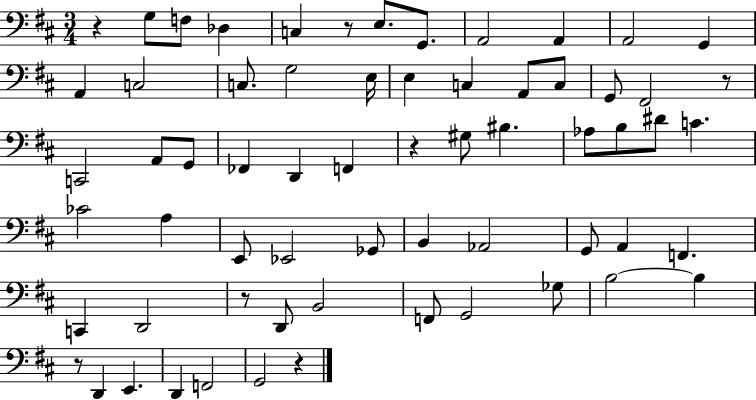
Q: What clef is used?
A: bass